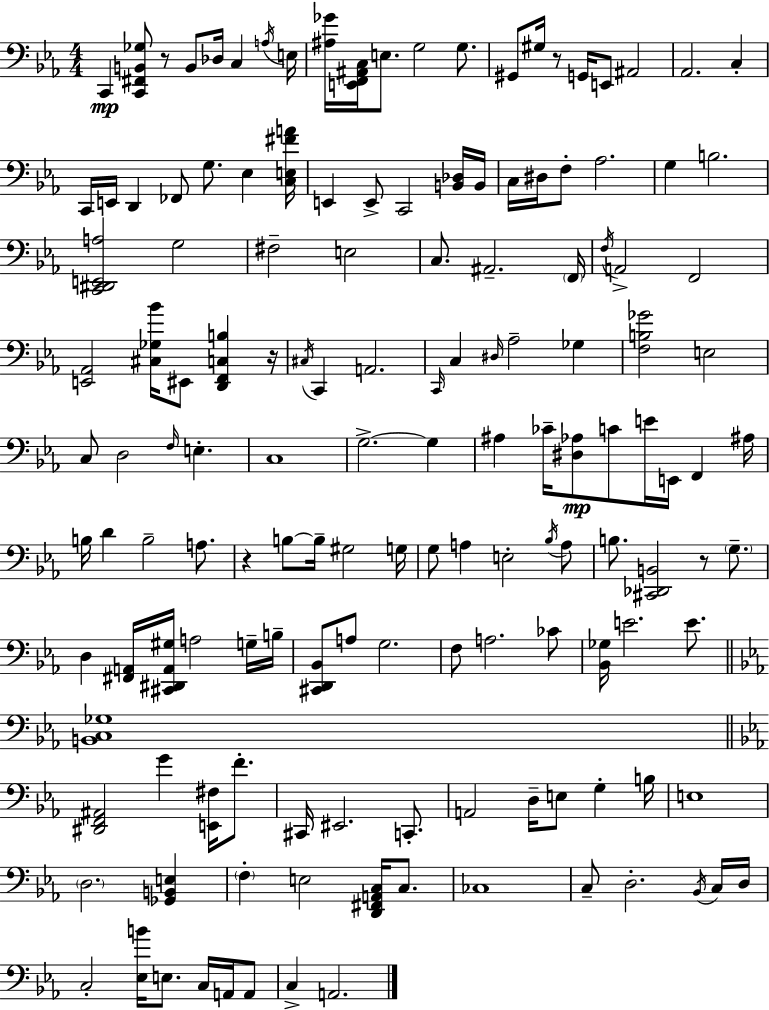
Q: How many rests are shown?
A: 5